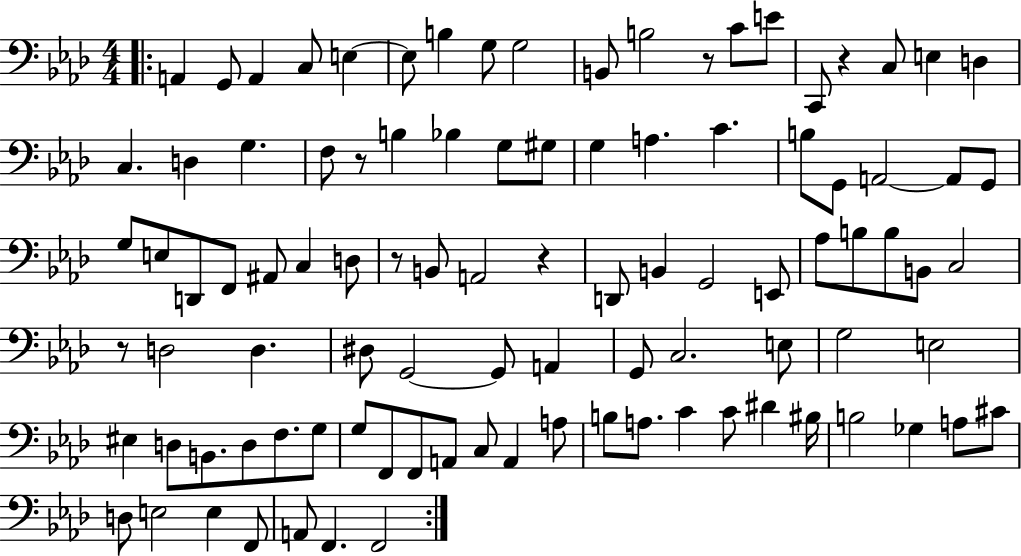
X:1
T:
M:4/4
L:1/8
K:Ab clef=bass
|: =A,,2 G,, =A,,2 C, =E,2- | =E, =B,2 G, G,4 | =B,, =B,4 z C =E | C,, z2 C, =E,2 =D,2 |
C,3 =D,2 G,3 | F, z =B,2 _B,2 G, ^G, | G,2 =A,3 C3 | =B, G,, =A,,4- =A,, G,, |
G, =E, =D,, F,, ^A,, C,2 =D, | z =B,, =A,,4 z2 | =D,, =B,,2 G,,4 =E,, | A, =B, =B, =B,, C,4 |
z =D,4 =D,3 | ^D, G,,4- G,, =A,,2 | G,, C,6 =E, | G,4 =E,4 |
^E,2 =D, =B,,3/2 =D, F,3/2 G, | G, F,, F,, =A,, C, =A,,2 =A, | =B, =A,3/2 C2 C ^D2 ^B,/2 | =B,4 _G,2 =A, ^C |
=D, =E,4 =E,2 F,, | =A,, F,,3 F,,4 :|